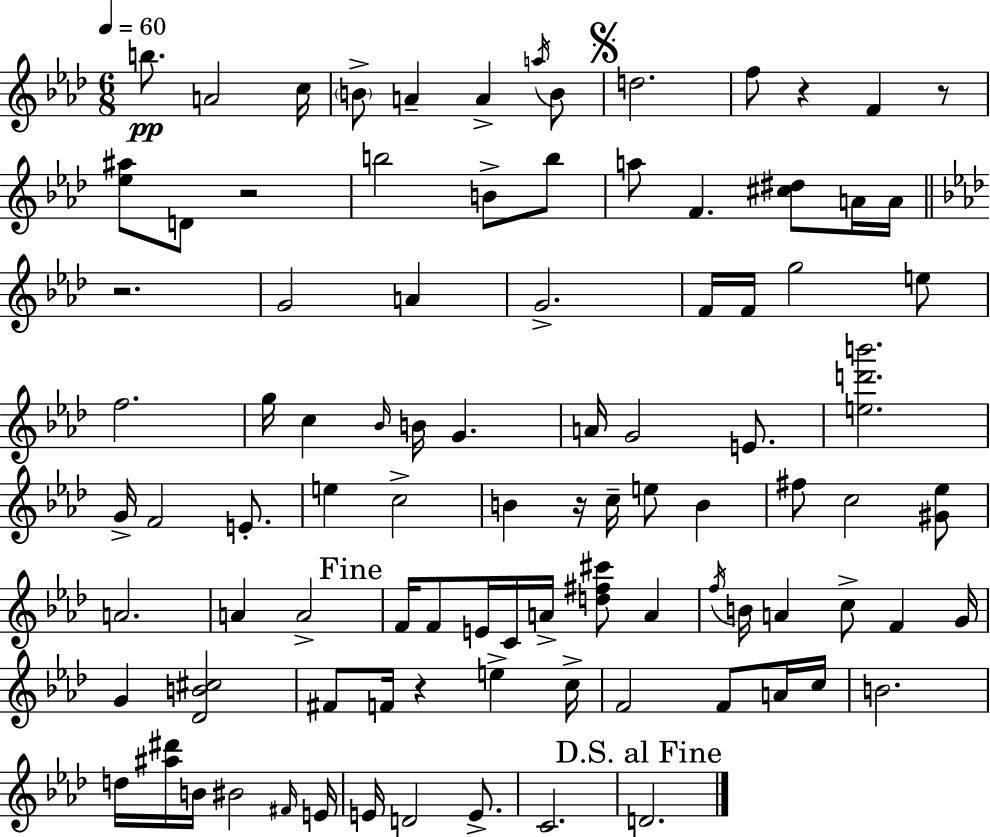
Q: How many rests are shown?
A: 6